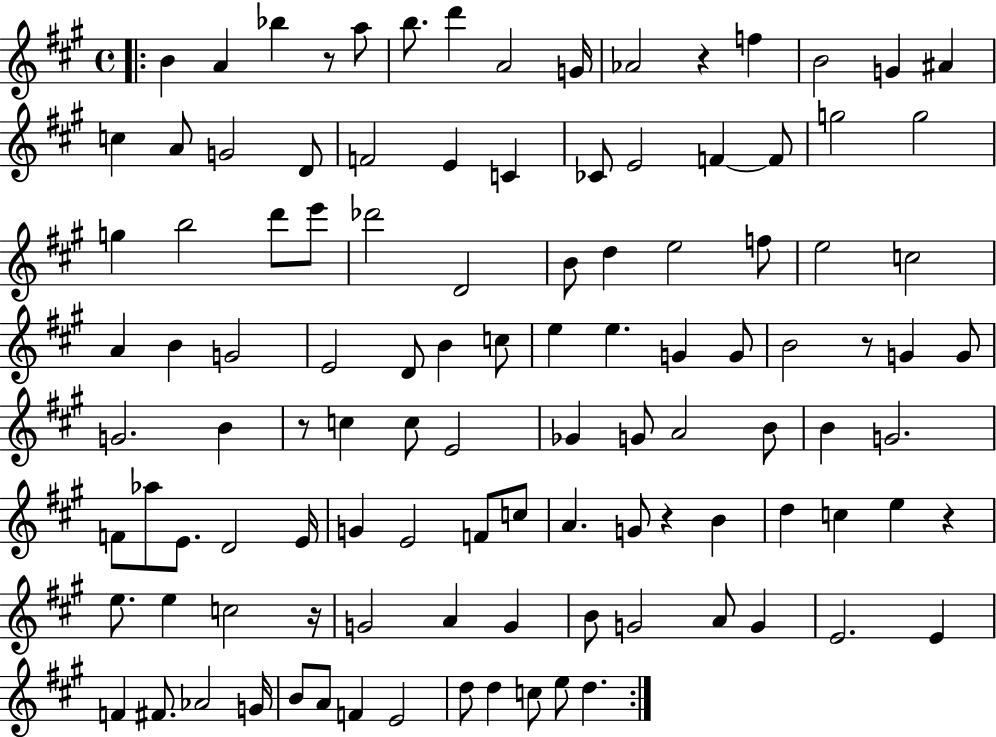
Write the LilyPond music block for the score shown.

{
  \clef treble
  \time 4/4
  \defaultTimeSignature
  \key a \major
  \repeat volta 2 { \bar ".|:" b'4 a'4 bes''4 r8 a''8 | b''8. d'''4 a'2 g'16 | aes'2 r4 f''4 | b'2 g'4 ais'4 | \break c''4 a'8 g'2 d'8 | f'2 e'4 c'4 | ces'8 e'2 f'4~ f'8 | g''2 g''2 | \break g''4 b''2 d'''8 e'''8 | des'''2 d'2 | b'8 d''4 e''2 f''8 | e''2 c''2 | \break a'4 b'4 g'2 | e'2 d'8 b'4 c''8 | e''4 e''4. g'4 g'8 | b'2 r8 g'4 g'8 | \break g'2. b'4 | r8 c''4 c''8 e'2 | ges'4 g'8 a'2 b'8 | b'4 g'2. | \break f'8 aes''8 e'8. d'2 e'16 | g'4 e'2 f'8 c''8 | a'4. g'8 r4 b'4 | d''4 c''4 e''4 r4 | \break e''8. e''4 c''2 r16 | g'2 a'4 g'4 | b'8 g'2 a'8 g'4 | e'2. e'4 | \break f'4 fis'8. aes'2 g'16 | b'8 a'8 f'4 e'2 | d''8 d''4 c''8 e''8 d''4. | }
}